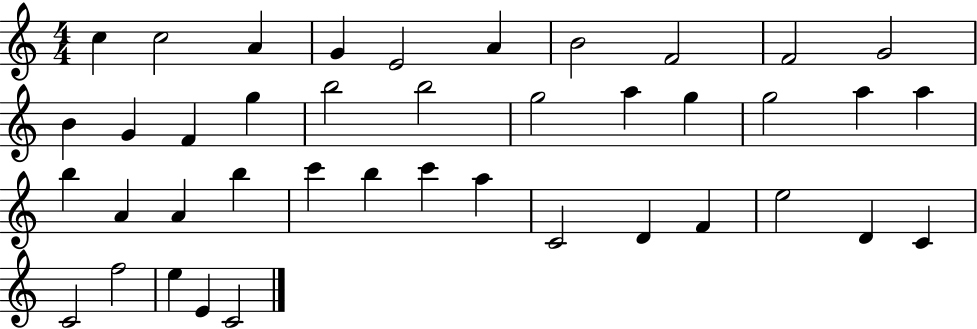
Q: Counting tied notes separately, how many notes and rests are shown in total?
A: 41